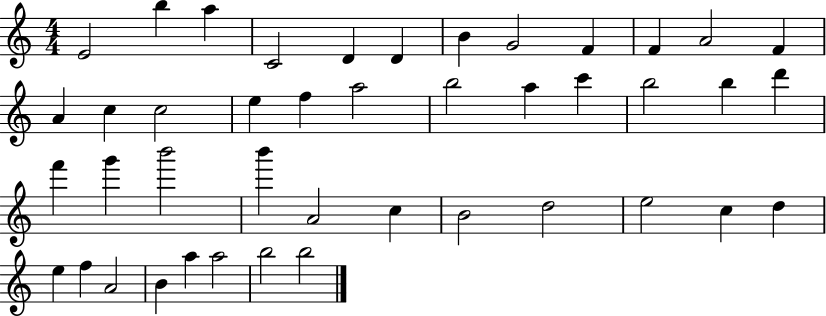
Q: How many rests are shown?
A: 0